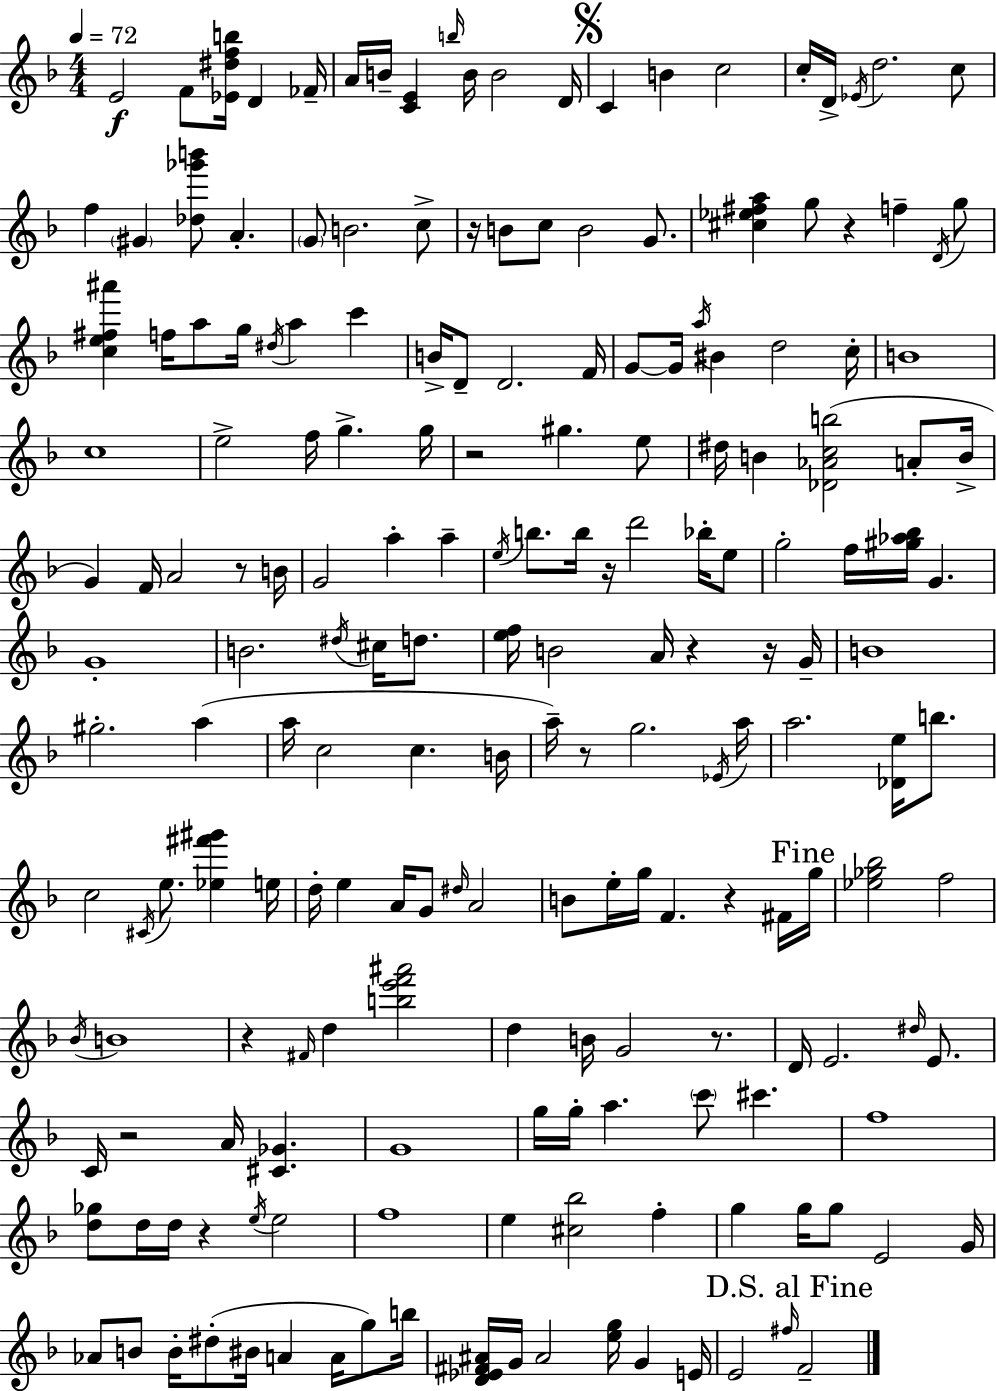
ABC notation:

X:1
T:
M:4/4
L:1/8
Q:1/4=72
K:Dm
!f!E4 F [_E^df=b]/2 =D2 !tenuto!_F/2 | A/2 !tenuto!=B/2 [CE]2 {=b/2} =B/2 =B4 D/2 !segno!| C2 =B2 c4 | .c/2 !accent!D/2 {/_E/2} d6 c |
f2 ^G2 [_d_g'=b'] .A3 | G =B6 !accent!c | z/2 =B c =B4 G3/2 | [^c_e^fa]2 g z2 !tenuto!=f2 {/D/2} g |
[ce^f^a']2 =f/2 =a g/2 {/^d/2} =a2 c'2 | !accent!=B/2 !tenuto!D D6 F/2 | G- G/2 {/a/2} ^B2 d4 .c/2 | =B8 |
c8 | !accent!e4 f/2 !accent!g3 g/2 | z4 ^g3 e | ^d/2 =B2 ([_D_Ac=b]4 .=A !accent!=B/2 |
G2) F/2 A4 z =B/2 | G4 .a2 !tenuto!a2 | {/e/2} =b3/2 =b/2 z/2 d'4 ._b/2 e | .g4 f/2 [^g_ab]/2 =G3 |
.G8 | =B6 {/^d/2} ^c/2 =d3/2 | [ef]/2 =B4 A/2 z2 z/2 !tenuto!G/2 | =B8 |
.^g6 (a2 | a/2 c4 c3 =B/2 | !tenuto!a/2) z g6 {/_E/2} a/2 | a6 [_De]/2 =b3/2 |
c4 {/^C/2} e3/2 [_e^f'^g']2 =e/2 | .d/2 e2 A/2 G {^d/2} A4 | =B .e/2 g/2 F3 z2 ^F/2 g/2 "^Fine"| [_e_gb]4 f4 |
{/B/2} =B8 | z2 {^F/2} d2 [=be'=f'^a']4 | d2 =B/2 G4 z3/2 | D/2 E6 {^d/2} E3/2 |
C/2 z4 A/2 [^C_G]3 | G8 | g/2 .g/2 a3 c' ^c'3 | f8 |
[d_g] d/2 d/2 z2 {/e/2} e4 | f8 | e2 [^cb]4 .f2 | g2 g/2 g E4 G/2 |
_A =B .=B/2 (.^d ^B/2 =A2 =A/2 g) =b/2 | [D_E^F^A]/2 G/2 ^A4 [=eg]/2 G2 =E/2 | E4 {^f/2} !tenuto!=F4 "^D.S. al Fine"|]